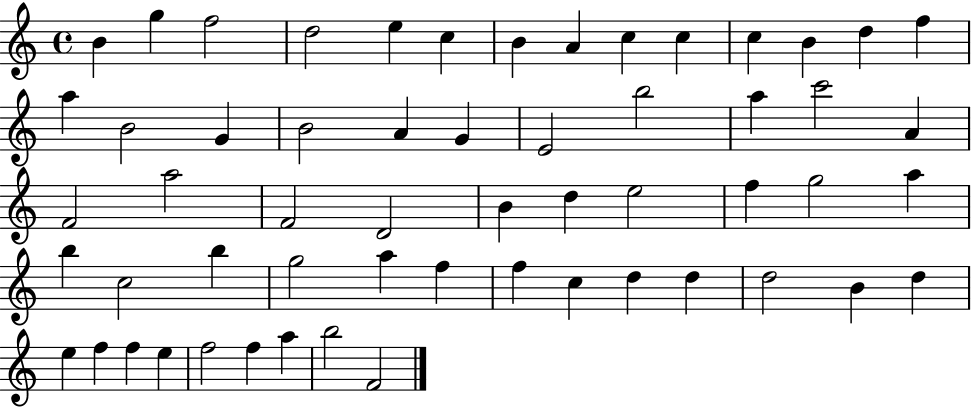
X:1
T:
M:C
L:1/8
K:C
B2 g2 f4 | d4 e2 c2 | B2 A2 c2 c2 | c2 B2 d2 f2 |
a2 B4 G2 | B4 A2 G2 | E4 b4 | a2 c'4 A2 |
F4 a4 | F4 D4 | B2 d2 e4 | f2 g4 a2 |
b2 c4 b2 | g4 a2 f2 | f2 c2 d2 d2 | d4 B2 d2 |
e2 f2 f2 e2 | f4 f2 a2 | b4 F4 |]